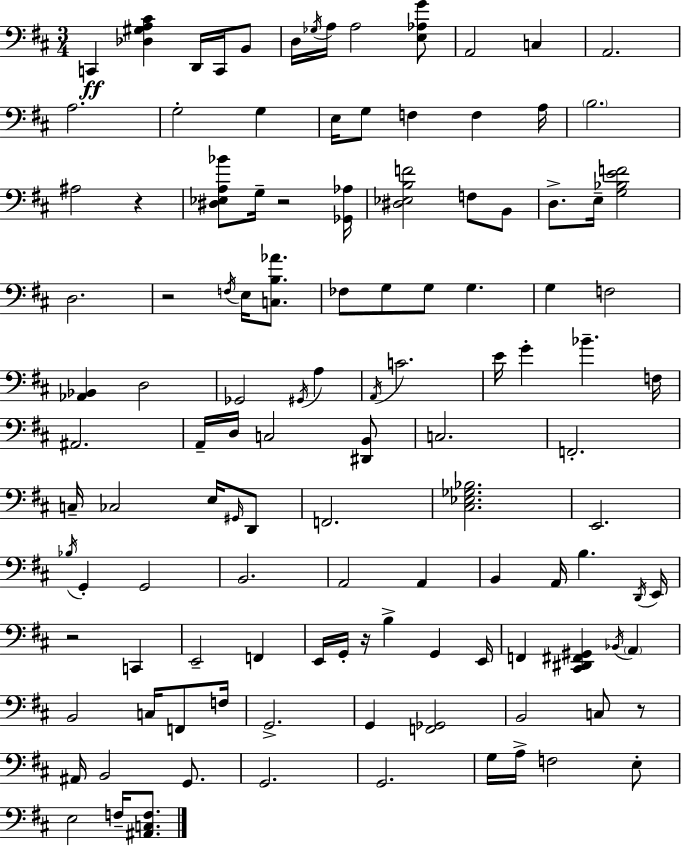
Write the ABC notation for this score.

X:1
T:
M:3/4
L:1/8
K:D clef=bass
!ff!=C,,2 [_D,^G,A,^C]2 =D,,/2 =C,,/2 B,, | D,/2 {/_G,/2} A,/2 A,4 [E,_A,=G] | A,,4 =C,2 | A,,6 |
A,6 | .G,4 G,2 | E,/2 G, =F,2 =F,2 A,/2 | B,6 |
^A,4 z2 | [^D,_E,A,_B] !tenuto!G,/2 z4 [_G,,_A,]/2 | [^D,_E,B,=F]4 =F, B,, | !accent!D,3/2 !tenuto!E,/2 [G,_B,E=F]4 |
D,6 | z4 {/=F,/2} E,/2 [=C,B,_A]3/2 | _F, G, G, G,3 | G,2 =F,4 |
[_A,,_B,,]2 D,4 | _G,,4 {/^G,,/2} A,2 | {/A,,/2} =C6 | E/2 .G2 !tenuto!_B3 =F,/2 |
^A,,6 | !tenuto!A,,/2 D,/2 =C,4 [^D,,B,,] | =C,6 | .=F,,6 |
!tenuto!=C,/2 _C,4 E,/2 {^G,,/2} D,, | =F,,6 | [C,_E,_G,_B,]6 | E,,6 |
{/_B,/2} .G,,2 G,,4 | B,,6 | A,,4 A,,2 | B,,2 A,,/2 B,3 {/D,,/2} E,,/2 |
z4 =C,,2 | !tenuto!E,,4 =F,,2 | E,,/2 .G,,/2 z/2 !accent!B,2 G,,2 E,,/2 | =F,,2 [C,,^D,,^F,,^G,,]2 {/_B,,/2} A,,2 |
B,,4 =C,/2 =F,, =F,/2 | !accent!G,,6 | G,,2 [=F,,_G,,]4 | B,,4 =C, z |
^A,,/2 B,,4 G,,3/2 | G,,6 | G,,6 | G,/2 !accent!A,/2 =F,4 .E, |
E,4 !tenuto!=F,/2 [^A,,=C,=F,]3/2 |]